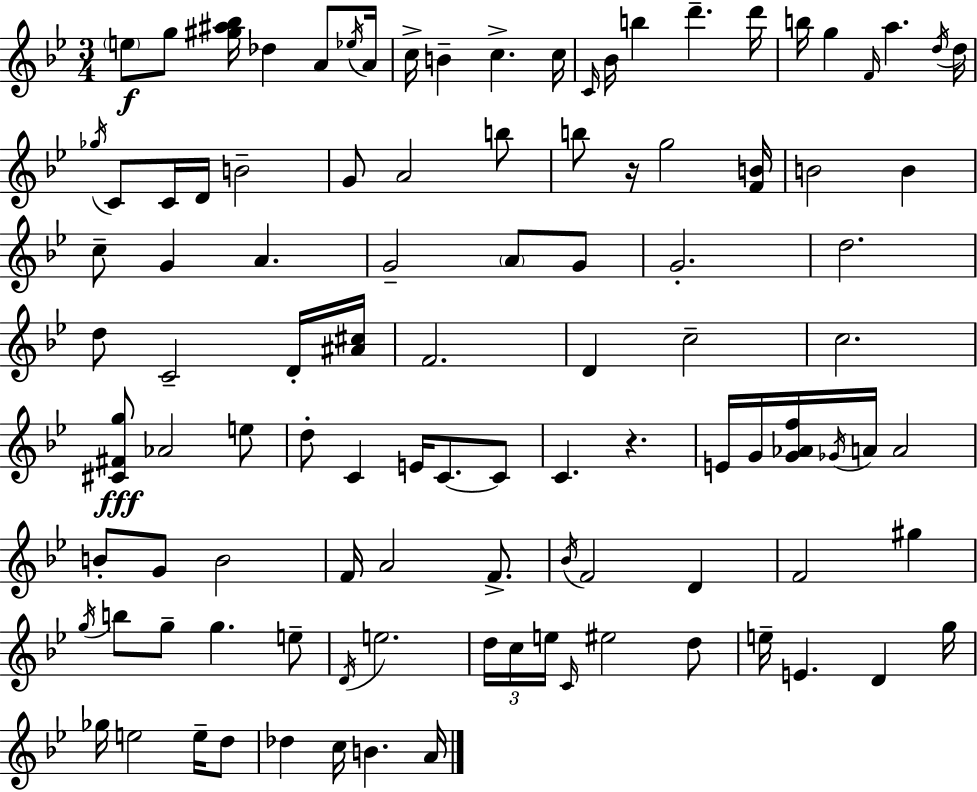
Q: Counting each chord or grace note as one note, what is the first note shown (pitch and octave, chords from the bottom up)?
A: E5